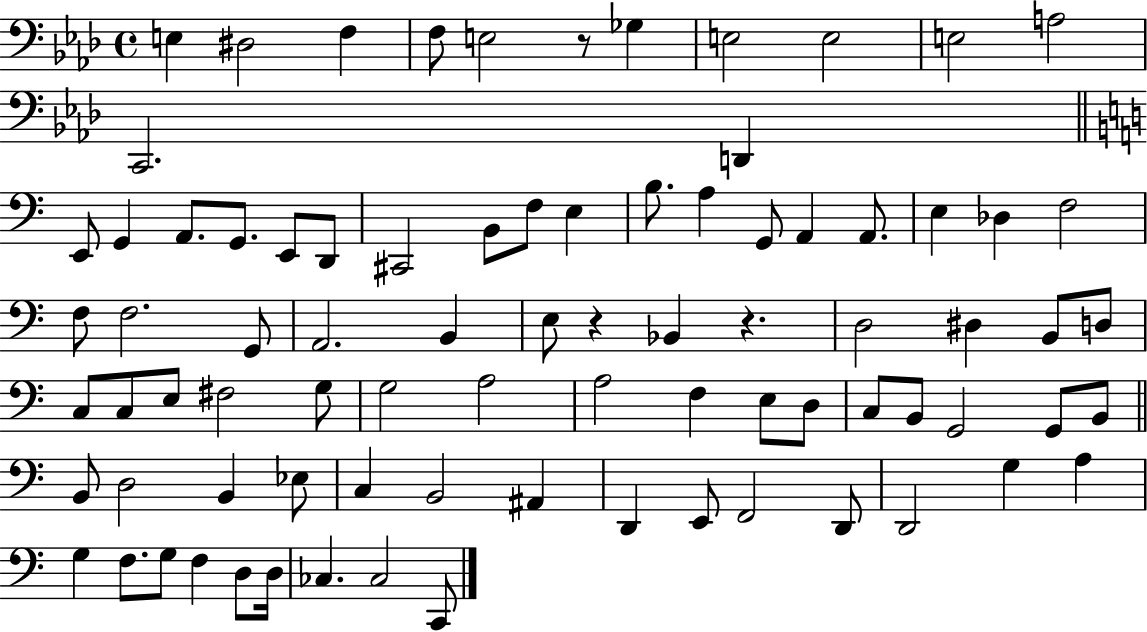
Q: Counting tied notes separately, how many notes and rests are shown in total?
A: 83